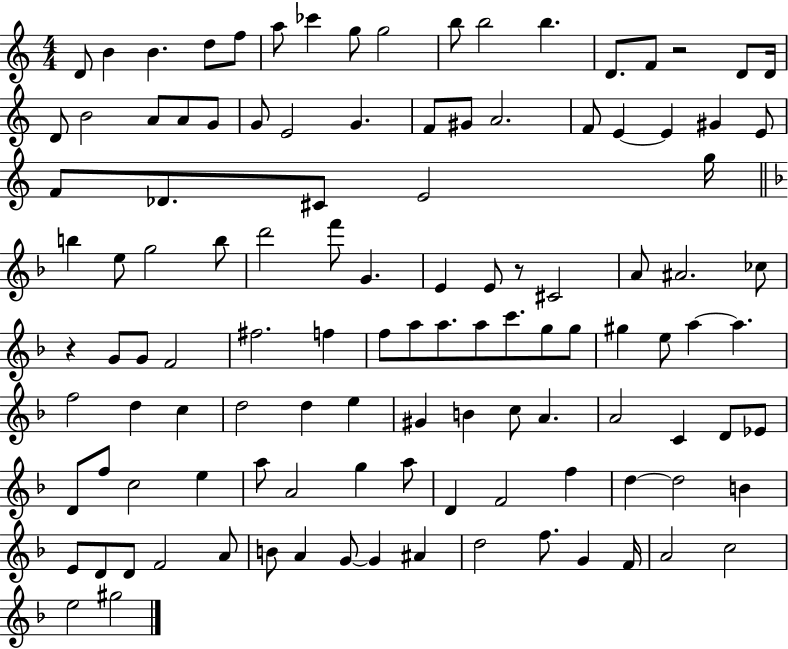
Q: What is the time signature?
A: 4/4